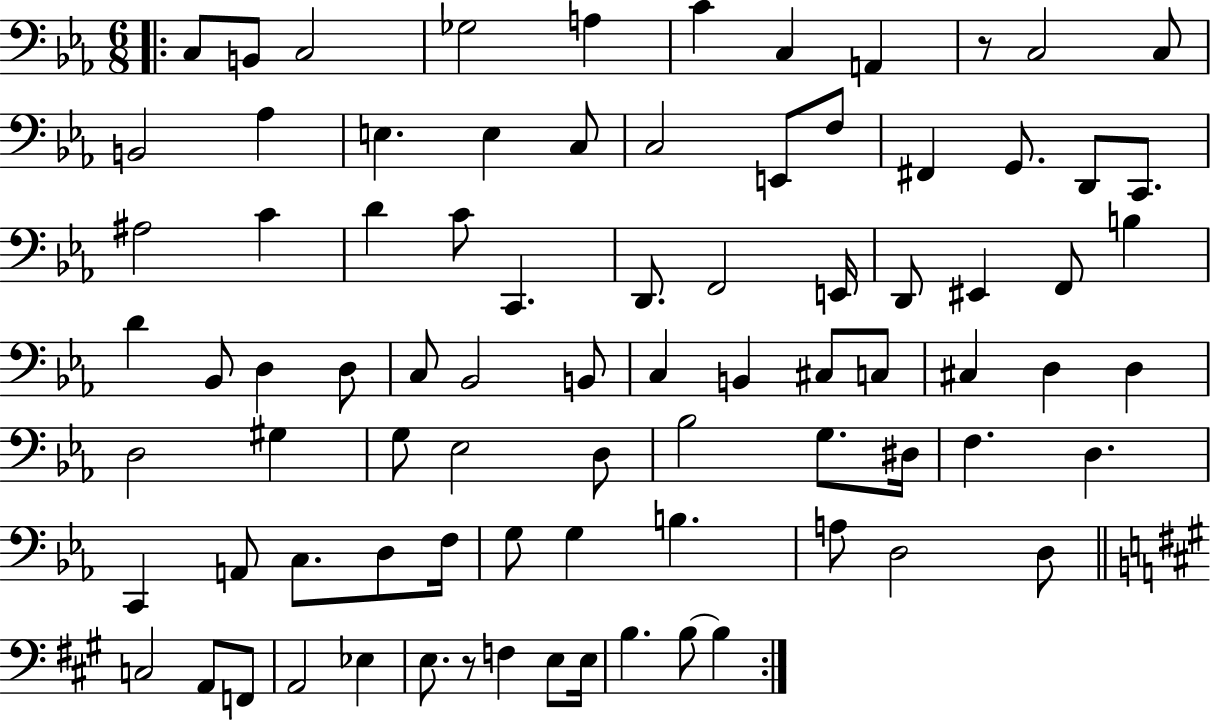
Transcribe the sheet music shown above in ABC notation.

X:1
T:
M:6/8
L:1/8
K:Eb clef=bass
|: C, =B,, C,4 | _G,4 =A,2 | C2 C,2 =A,,2 | z C,4 C, |
=B,,4 A,2 | =E,3 =E,2 C, | C,4 =E,, F, | ^F,,2 G,,3/2 D,, C,,3/2 |
^A,4 C2 | D2 C C,,3 | D,,3/2 F,,4 =E,,/2 | D,, ^E,,2 F,, =B,2 |
D2 B,, D,2 D, | C, B,,4 =B,, | C,2 =B,,2 ^C, =C, | ^C,2 D,2 D,2 |
D,4 ^G,2 | G, E,4 D, | B,4 G,3/2 ^D,/2 | F,3 D,3 |
C,,2 =A,, C,3/2 D, F,/2 | G, G,2 =B,3 | =A, D,4 D, ||
K:A clef=bass
=C,4 A,, =F,, | A,,4 _E,2 | E,3/2 z =F,2 E, E,/2 | B,3 B,- B,2 :|